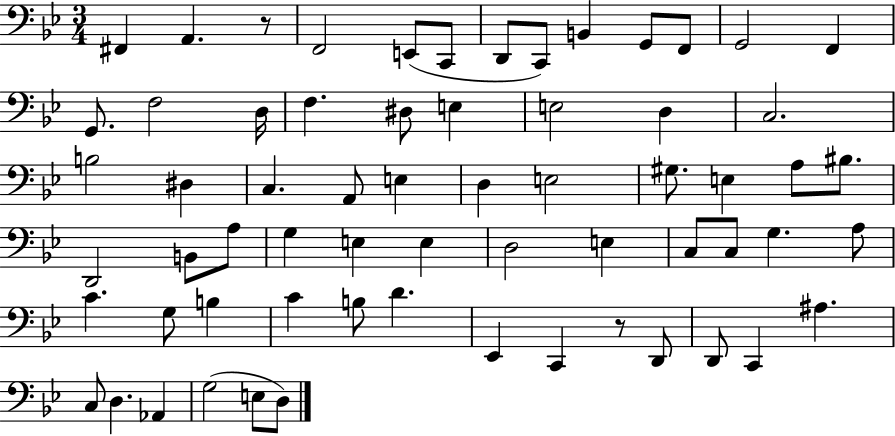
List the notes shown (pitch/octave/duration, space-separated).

F#2/q A2/q. R/e F2/h E2/e C2/e D2/e C2/e B2/q G2/e F2/e G2/h F2/q G2/e. F3/h D3/s F3/q. D#3/e E3/q E3/h D3/q C3/h. B3/h D#3/q C3/q. A2/e E3/q D3/q E3/h G#3/e. E3/q A3/e B#3/e. D2/h B2/e A3/e G3/q E3/q E3/q D3/h E3/q C3/e C3/e G3/q. A3/e C4/q. G3/e B3/q C4/q B3/e D4/q. Eb2/q C2/q R/e D2/e D2/e C2/q A#3/q. C3/e D3/q. Ab2/q G3/h E3/e D3/e